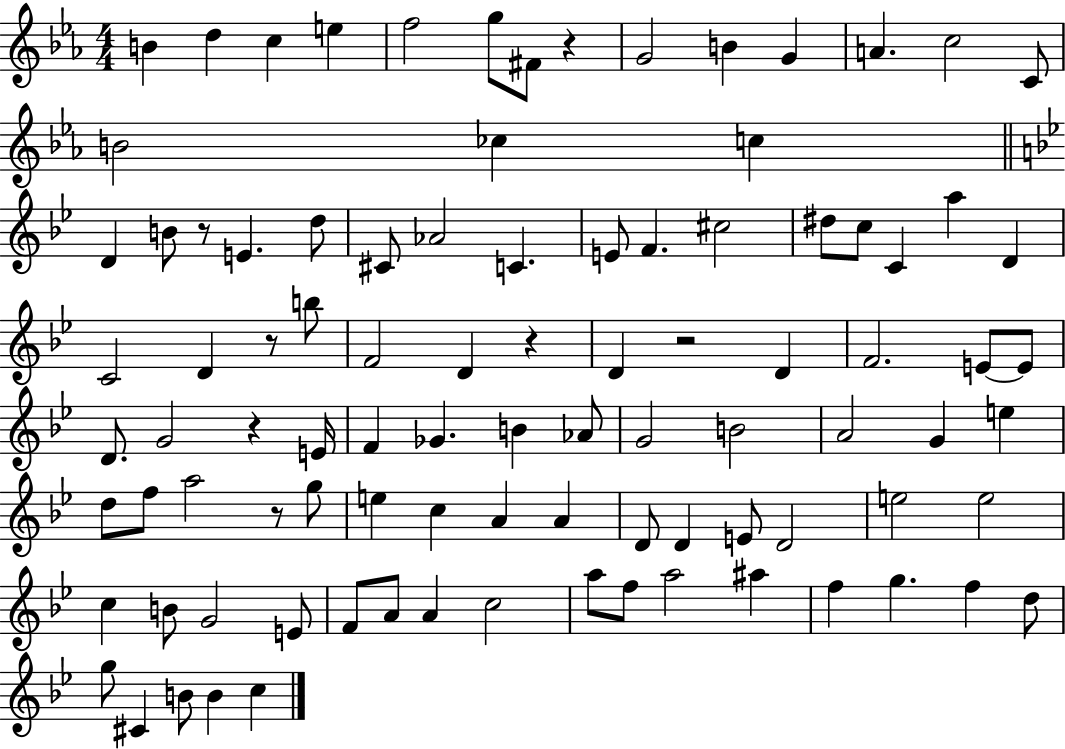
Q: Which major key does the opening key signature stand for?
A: Eb major